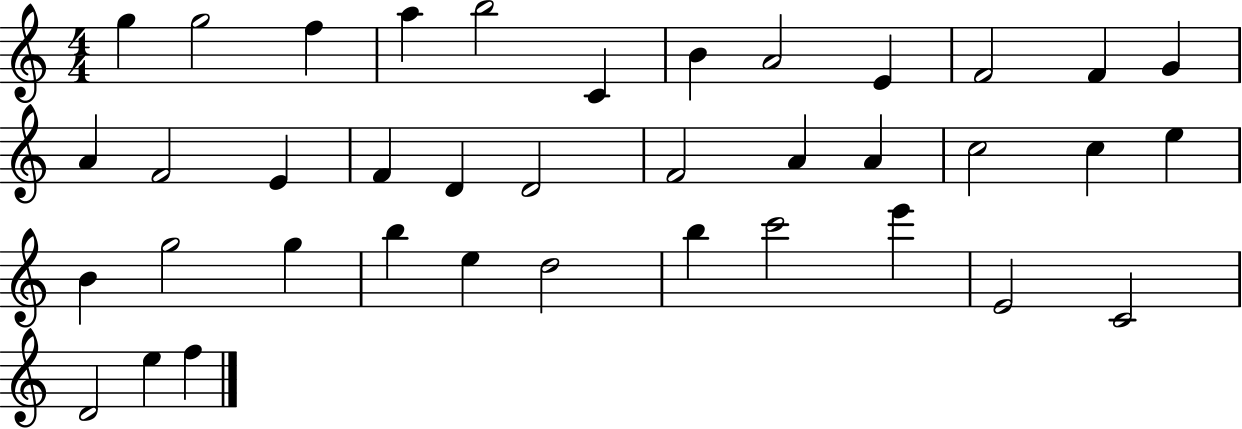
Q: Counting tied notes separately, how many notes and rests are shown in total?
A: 38